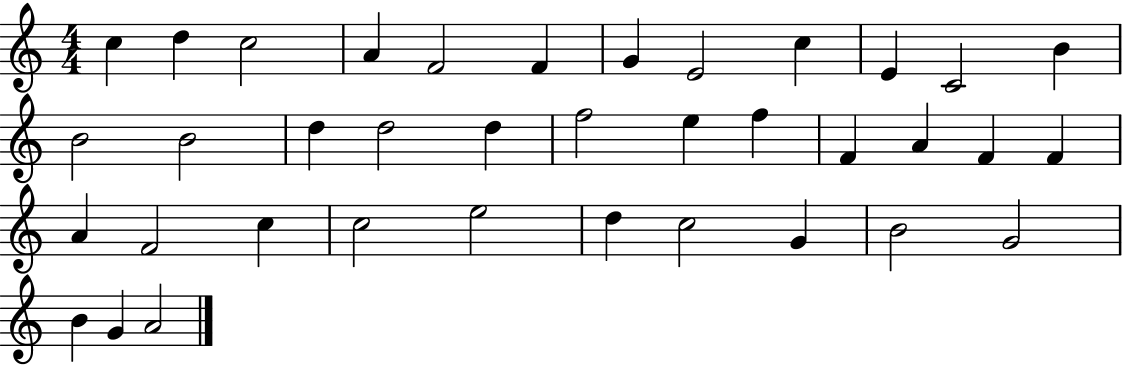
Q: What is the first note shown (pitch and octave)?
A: C5